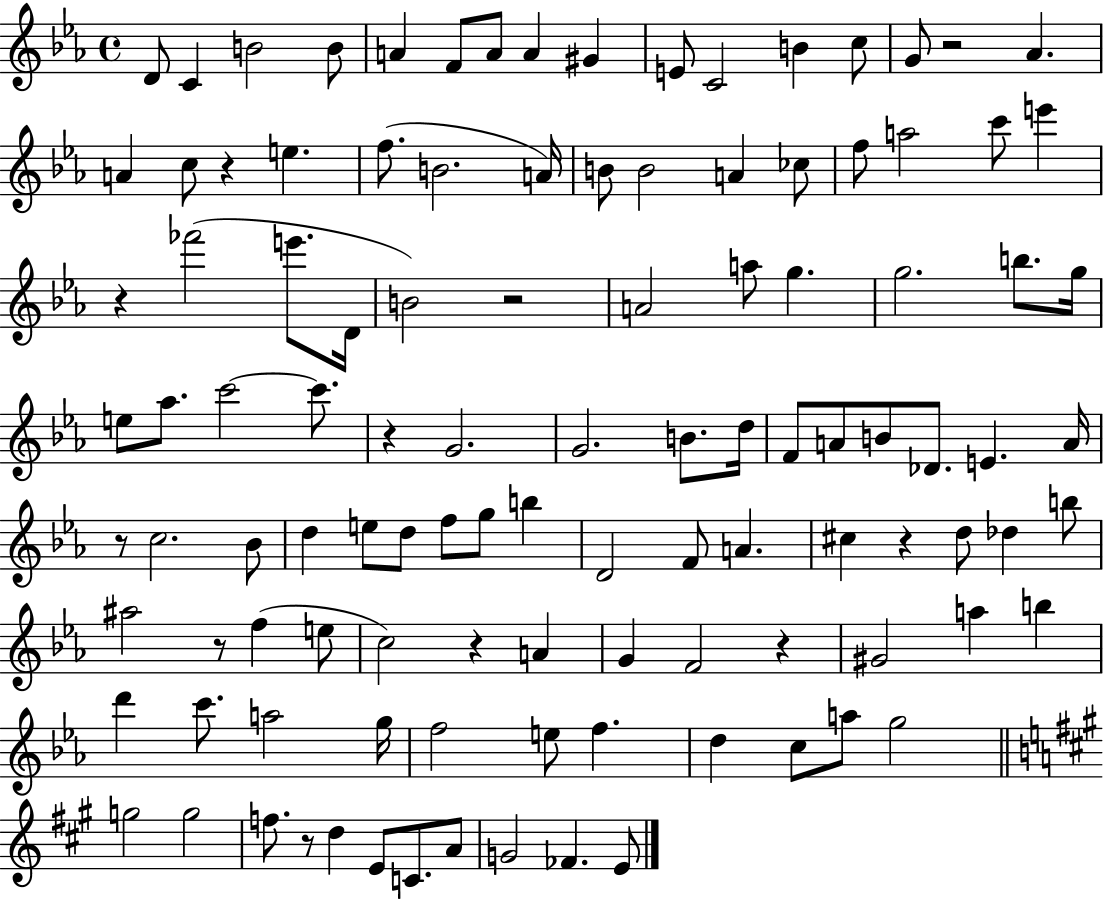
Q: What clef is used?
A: treble